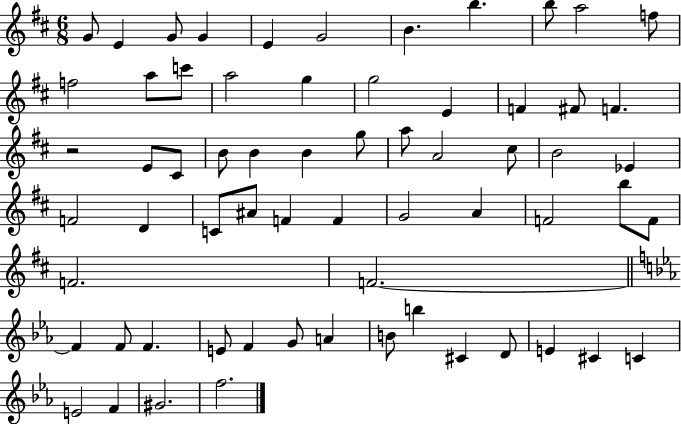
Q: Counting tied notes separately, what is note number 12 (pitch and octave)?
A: F5